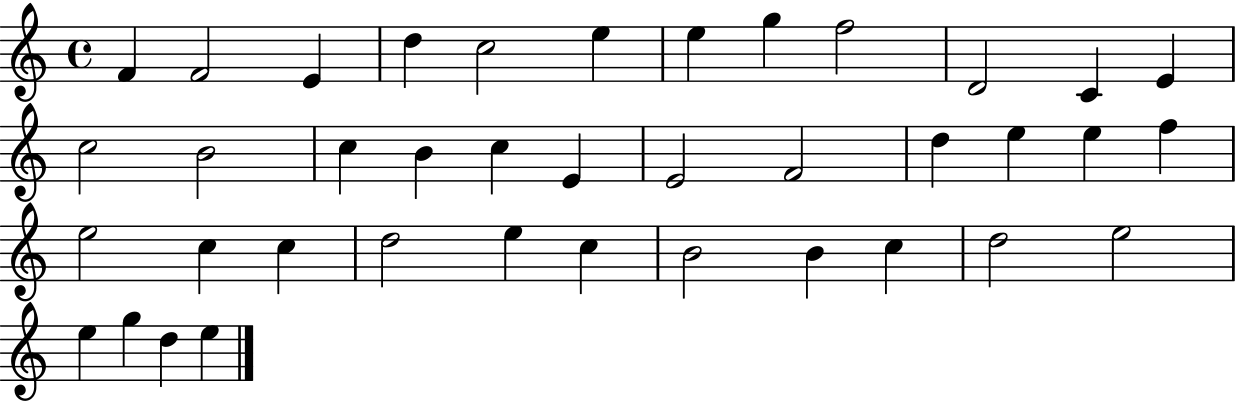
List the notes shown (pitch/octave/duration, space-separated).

F4/q F4/h E4/q D5/q C5/h E5/q E5/q G5/q F5/h D4/h C4/q E4/q C5/h B4/h C5/q B4/q C5/q E4/q E4/h F4/h D5/q E5/q E5/q F5/q E5/h C5/q C5/q D5/h E5/q C5/q B4/h B4/q C5/q D5/h E5/h E5/q G5/q D5/q E5/q